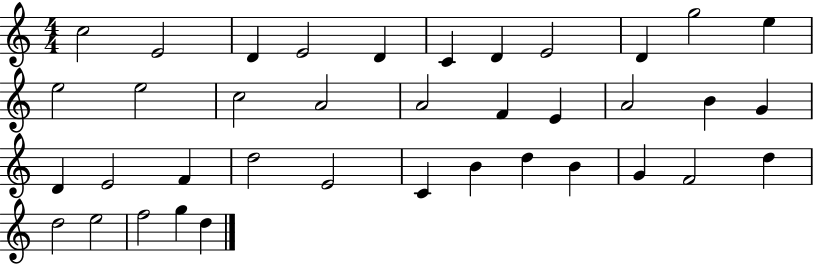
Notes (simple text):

C5/h E4/h D4/q E4/h D4/q C4/q D4/q E4/h D4/q G5/h E5/q E5/h E5/h C5/h A4/h A4/h F4/q E4/q A4/h B4/q G4/q D4/q E4/h F4/q D5/h E4/h C4/q B4/q D5/q B4/q G4/q F4/h D5/q D5/h E5/h F5/h G5/q D5/q